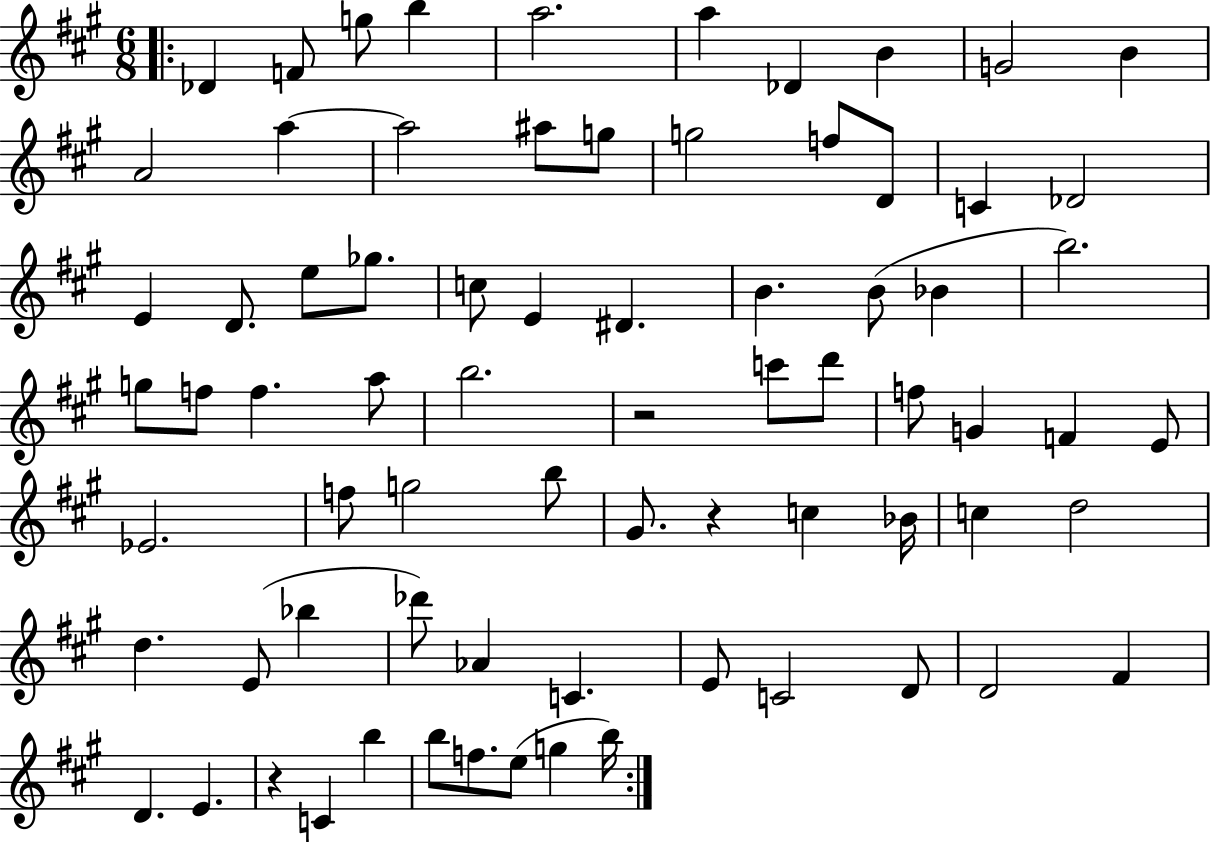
Db4/q F4/e G5/e B5/q A5/h. A5/q Db4/q B4/q G4/h B4/q A4/h A5/q A5/h A#5/e G5/e G5/h F5/e D4/e C4/q Db4/h E4/q D4/e. E5/e Gb5/e. C5/e E4/q D#4/q. B4/q. B4/e Bb4/q B5/h. G5/e F5/e F5/q. A5/e B5/h. R/h C6/e D6/e F5/e G4/q F4/q E4/e Eb4/h. F5/e G5/h B5/e G#4/e. R/q C5/q Bb4/s C5/q D5/h D5/q. E4/e Bb5/q Db6/e Ab4/q C4/q. E4/e C4/h D4/e D4/h F#4/q D4/q. E4/q. R/q C4/q B5/q B5/e F5/e. E5/e G5/q B5/s